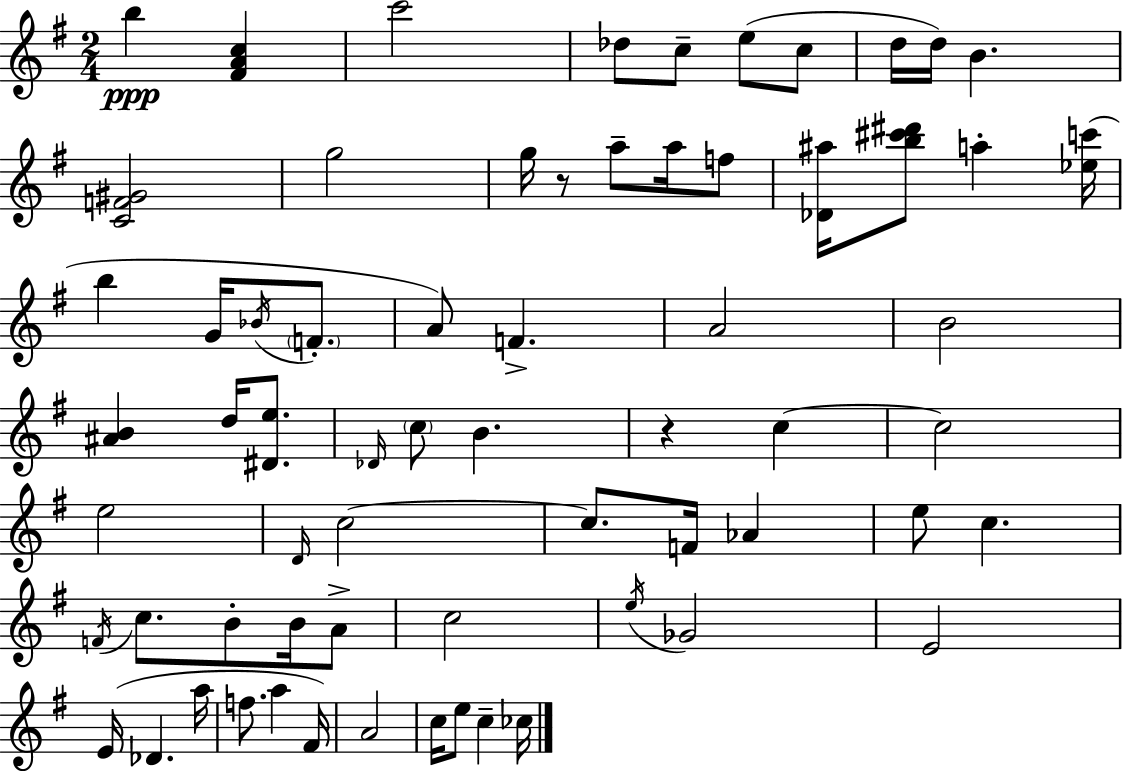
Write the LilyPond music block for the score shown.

{
  \clef treble
  \numericTimeSignature
  \time 2/4
  \key e \minor
  b''4\ppp <fis' a' c''>4 | c'''2 | des''8 c''8-- e''8( c''8 | d''16 d''16) b'4. | \break <c' f' gis'>2 | g''2 | g''16 r8 a''8-- a''16 f''8 | <des' ais''>16 <b'' cis''' dis'''>8 a''4-. <ees'' c'''>16( | \break b''4 g'16 \acciaccatura { bes'16 } \parenthesize f'8.-. | a'8) f'4.-> | a'2 | b'2 | \break <ais' b'>4 d''16 <dis' e''>8. | \grace { des'16 } \parenthesize c''8 b'4. | r4 c''4~ | c''2 | \break e''2 | \grace { d'16 } c''2~ | c''8. f'16 aes'4 | e''8 c''4. | \break \acciaccatura { f'16 } c''8. b'8-. b'16 a'8-> | c''2 | \acciaccatura { e''16 } ges'2 | e'2 | \break e'16( des'4. a''16 | f''8. a''4 fis'16) | a'2 | c''16 e''8 c''4-- ces''16 | \break \bar "|."
}